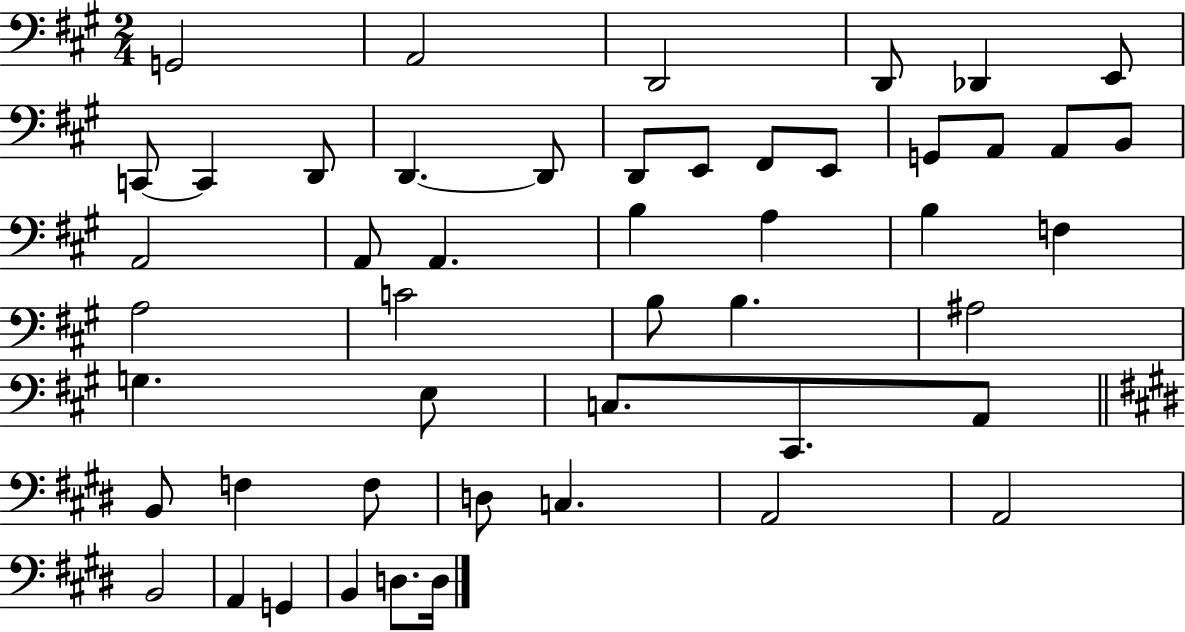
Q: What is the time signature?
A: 2/4